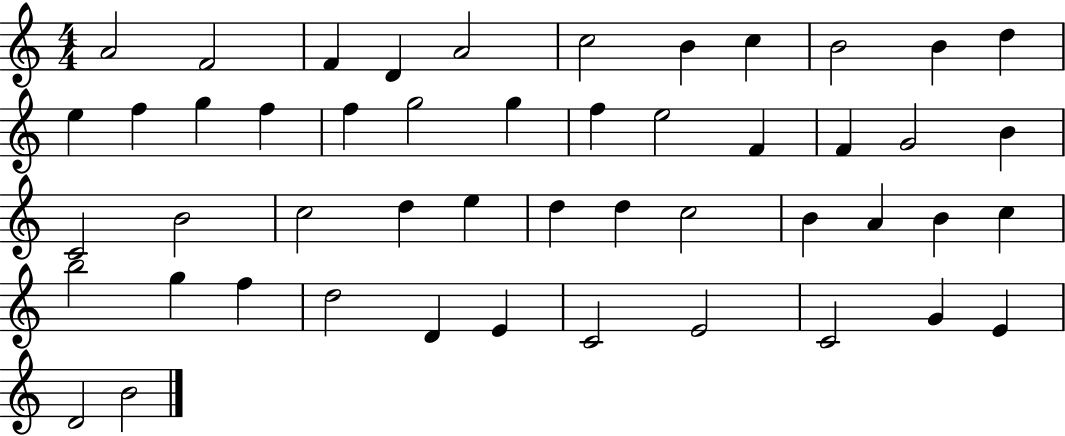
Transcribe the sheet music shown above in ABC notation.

X:1
T:
M:4/4
L:1/8
K:C
A4 F4 | F2 D2 A4 | c4 B2 c2 | B4 B2 d2 |
e2 f2 g2 f2 | f2 g4 g2 | f2 e4 F2 | F2 G4 B2 |
C4 B4 | c4 d2 e2 | d2 d2 c4 | B2 A2 B2 c2 |
b4 g2 f2 | d4 D2 E2 | C4 E4 | C4 G2 E2 |
D4 B4 |]